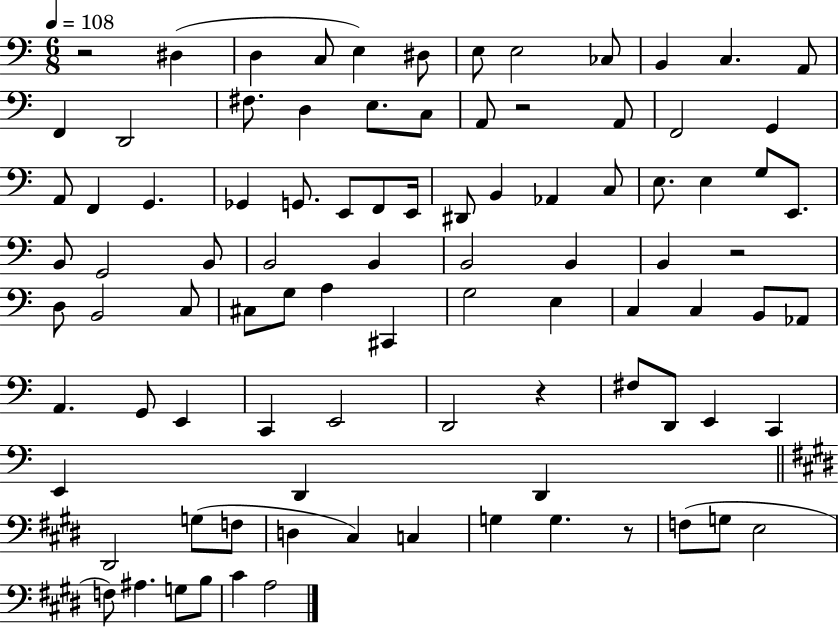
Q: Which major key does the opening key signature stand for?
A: C major